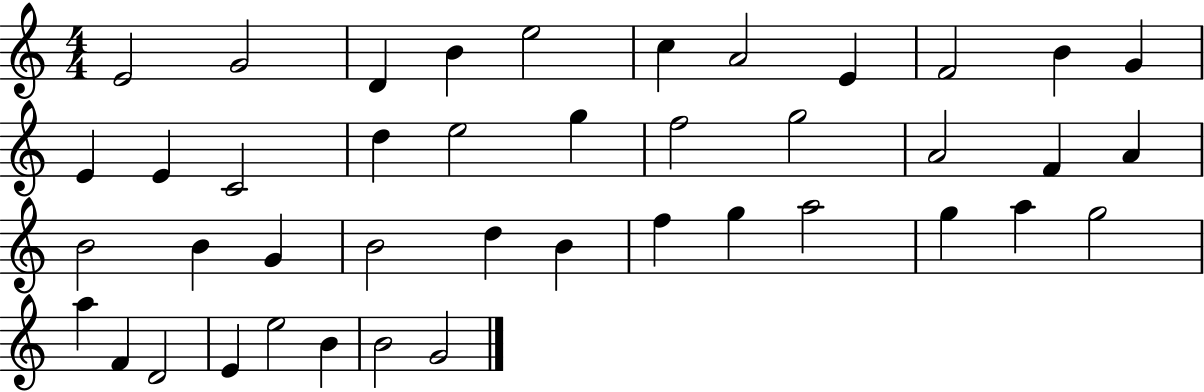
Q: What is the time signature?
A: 4/4